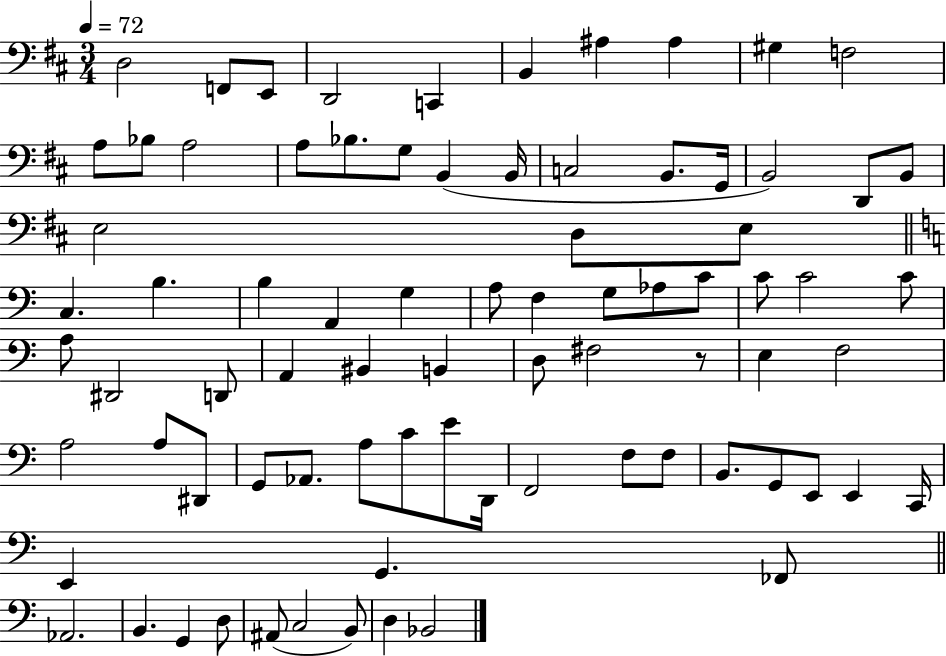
D3/h F2/e E2/e D2/h C2/q B2/q A#3/q A#3/q G#3/q F3/h A3/e Bb3/e A3/h A3/e Bb3/e. G3/e B2/q B2/s C3/h B2/e. G2/s B2/h D2/e B2/e E3/h D3/e E3/e C3/q. B3/q. B3/q A2/q G3/q A3/e F3/q G3/e Ab3/e C4/e C4/e C4/h C4/e A3/e D#2/h D2/e A2/q B#2/q B2/q D3/e F#3/h R/e E3/q F3/h A3/h A3/e D#2/e G2/e Ab2/e. A3/e C4/e E4/e D2/s F2/h F3/e F3/e B2/e. G2/e E2/e E2/q C2/s E2/q G2/q. Fb2/e Ab2/h. B2/q. G2/q D3/e A#2/e C3/h B2/e D3/q Bb2/h